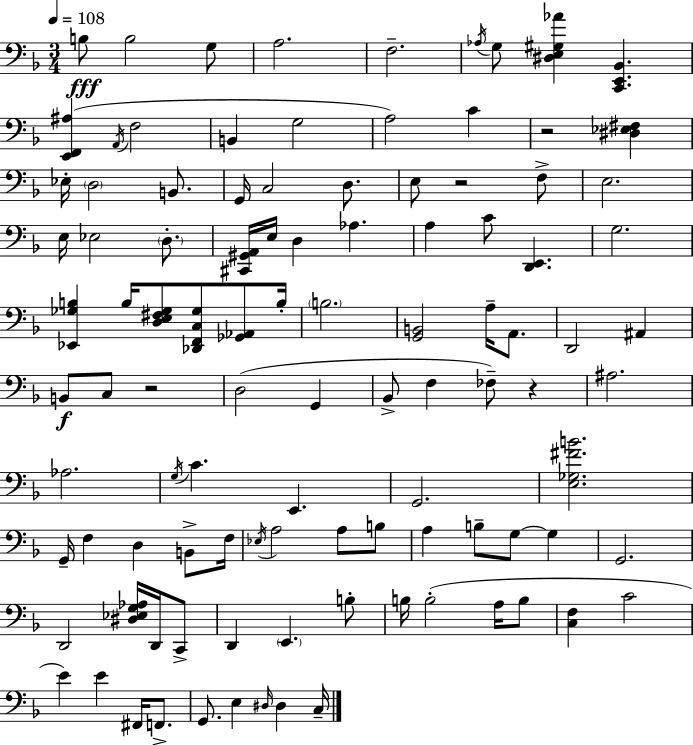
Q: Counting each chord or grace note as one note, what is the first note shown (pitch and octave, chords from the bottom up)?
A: B3